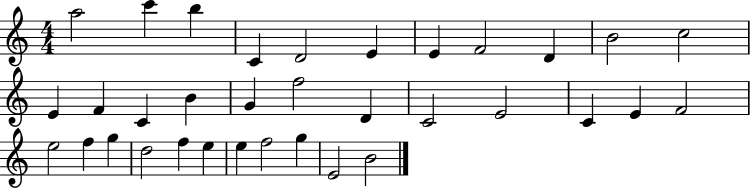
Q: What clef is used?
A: treble